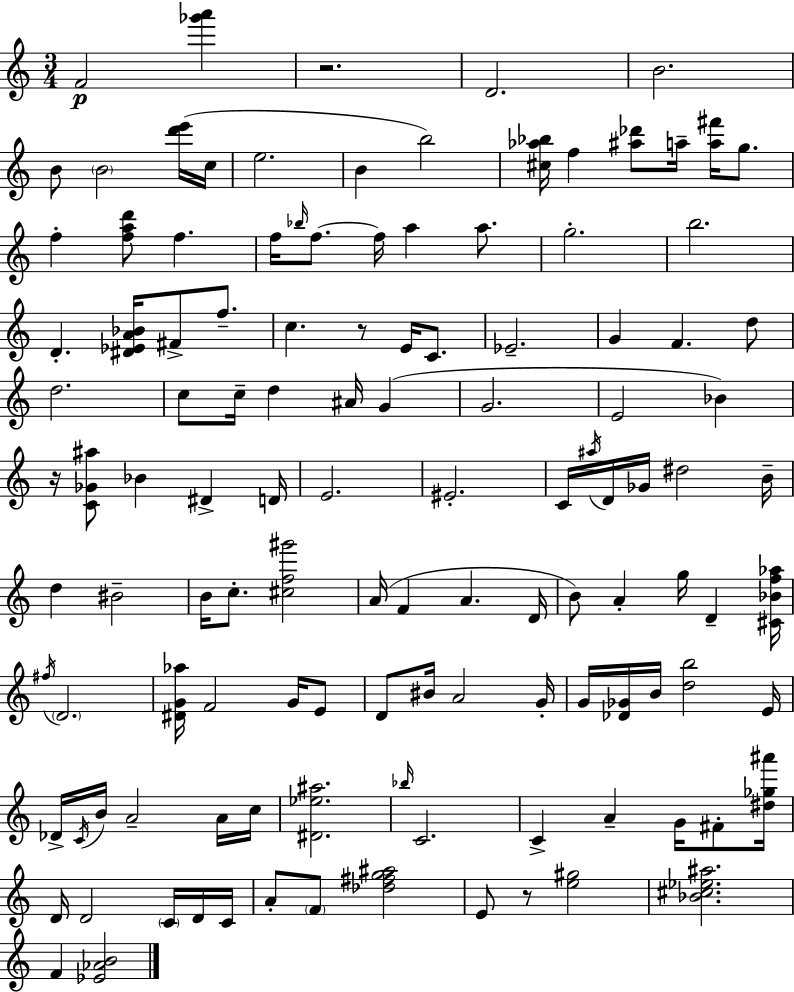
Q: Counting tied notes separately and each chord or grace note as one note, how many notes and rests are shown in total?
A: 120